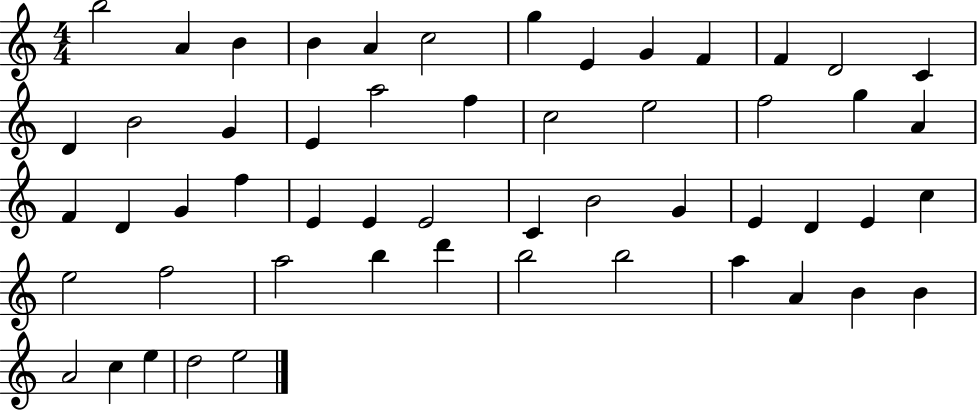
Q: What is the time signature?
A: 4/4